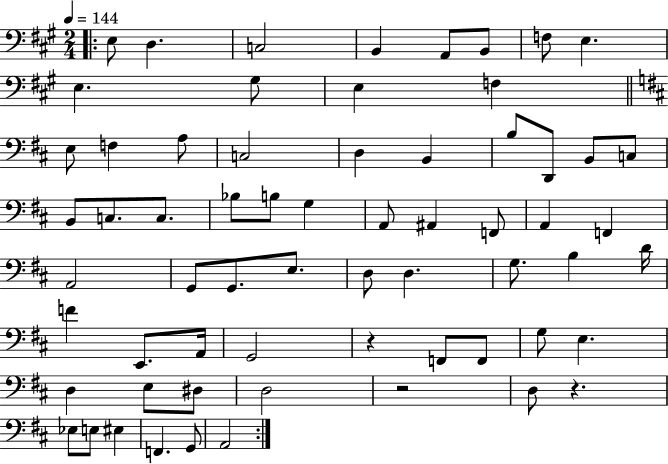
{
  \clef bass
  \numericTimeSignature
  \time 2/4
  \key a \major
  \tempo 4 = 144
  \repeat volta 2 { \bar ".|:" e8 d4. | c2 | b,4 a,8 b,8 | f8 e4. | \break e4. gis8 | e4 f4 | \bar "||" \break \key d \major e8 f4 a8 | c2 | d4 b,4 | b8 d,8 b,8 c8 | \break b,8 c8. c8. | bes8 b8 g4 | a,8 ais,4 f,8 | a,4 f,4 | \break a,2 | g,8 g,8. e8. | d8 d4. | g8. b4 d'16 | \break f'4 e,8. a,16 | g,2 | r4 f,8 f,8 | g8 e4. | \break d4 e8 dis8 | d2 | r2 | d8 r4. | \break ees8 e8 eis4 | f,4. g,8 | a,2 | }
}